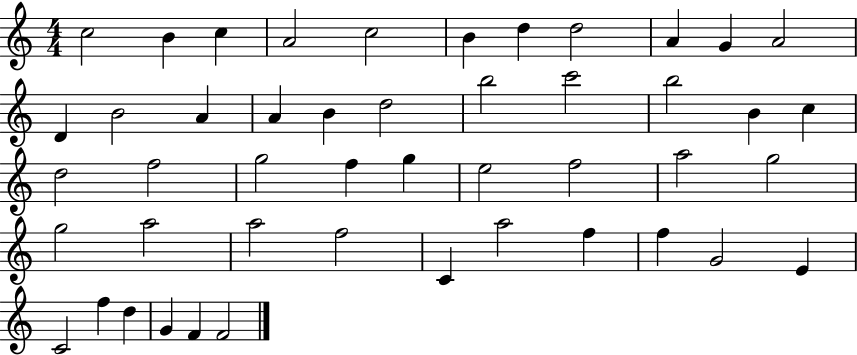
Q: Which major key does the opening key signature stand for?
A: C major